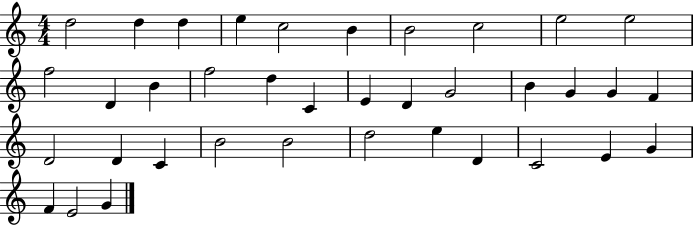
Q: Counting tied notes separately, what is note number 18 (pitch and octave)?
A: D4